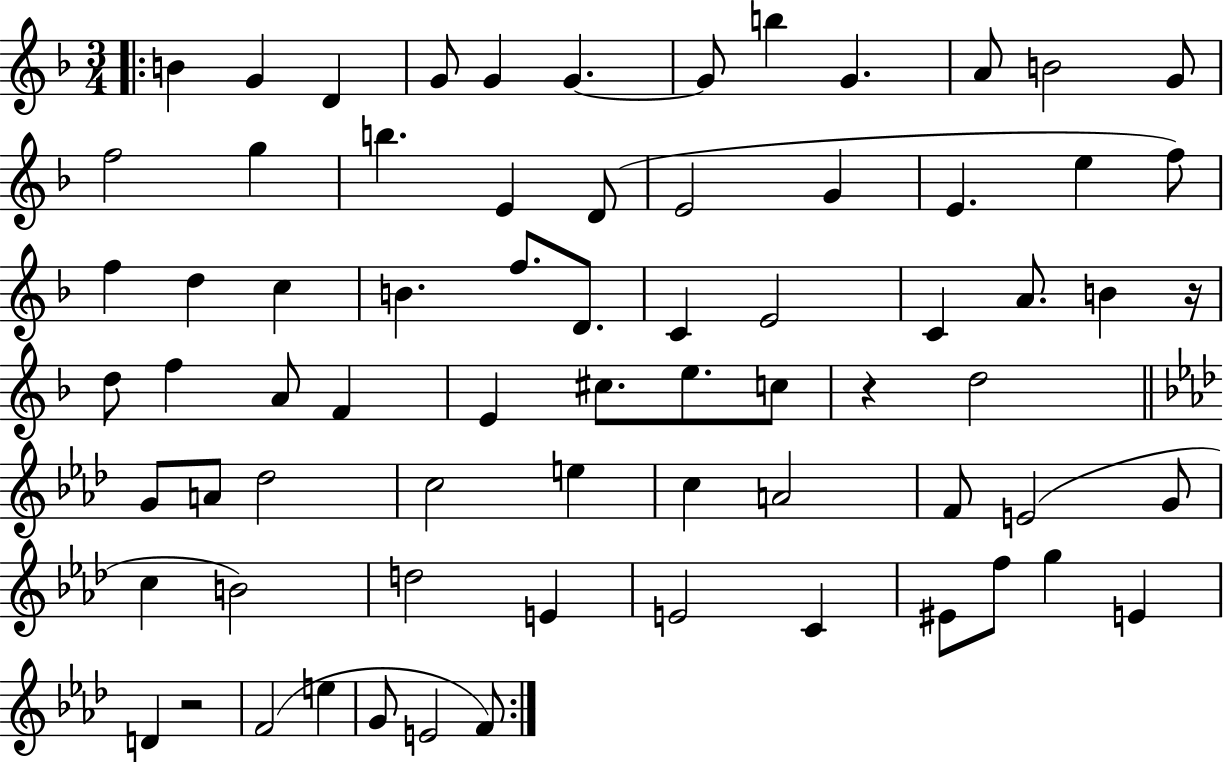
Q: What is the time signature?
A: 3/4